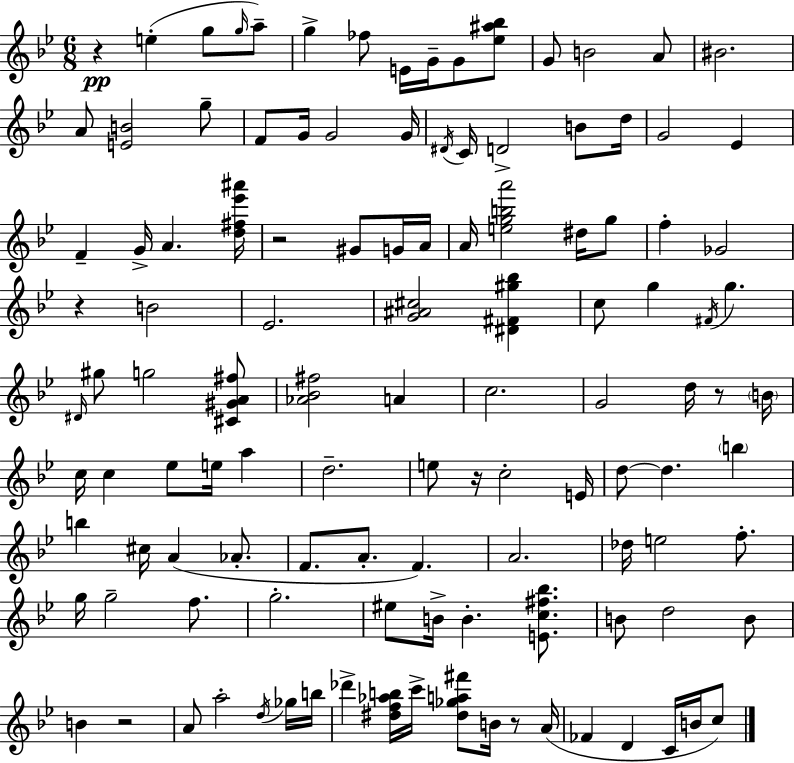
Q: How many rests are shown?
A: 7